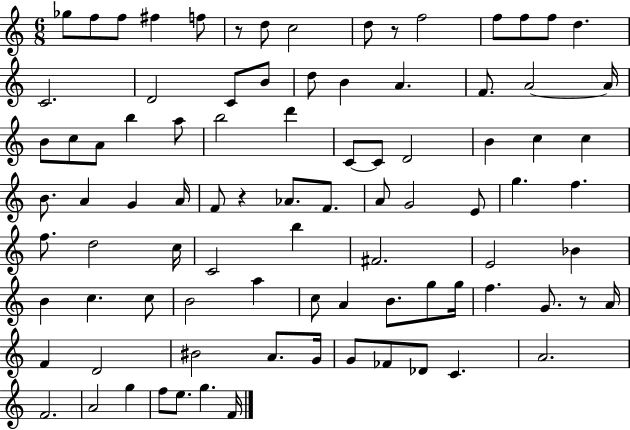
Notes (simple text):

Gb5/e F5/e F5/e F#5/q F5/e R/e D5/e C5/h D5/e R/e F5/h F5/e F5/e F5/e D5/q. C4/h. D4/h C4/e B4/e D5/e B4/q A4/q. F4/e. A4/h A4/s B4/e C5/e A4/e B5/q A5/e B5/h D6/q C4/e C4/e D4/h B4/q C5/q C5/q B4/e. A4/q G4/q A4/s F4/e R/q Ab4/e. F4/e. A4/e G4/h E4/e G5/q. F5/q. F5/e. D5/h C5/s C4/h B5/q F#4/h. E4/h Bb4/q B4/q C5/q. C5/e B4/h A5/q C5/e A4/q B4/e. G5/e G5/s F5/q. G4/e. R/e A4/s F4/q D4/h B#4/h A4/e. G4/s G4/e Fb4/e Db4/e C4/q. A4/h. F4/h. A4/h G5/q F5/e E5/e. G5/q. F4/s